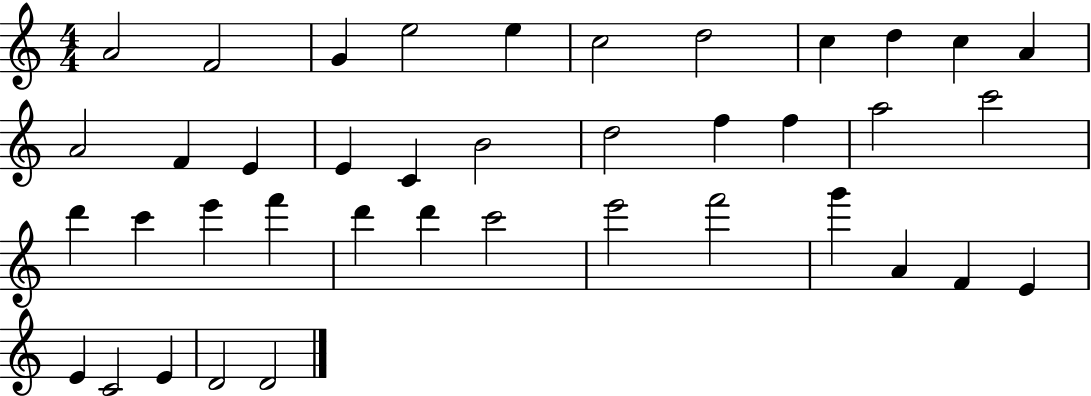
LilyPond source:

{
  \clef treble
  \numericTimeSignature
  \time 4/4
  \key c \major
  a'2 f'2 | g'4 e''2 e''4 | c''2 d''2 | c''4 d''4 c''4 a'4 | \break a'2 f'4 e'4 | e'4 c'4 b'2 | d''2 f''4 f''4 | a''2 c'''2 | \break d'''4 c'''4 e'''4 f'''4 | d'''4 d'''4 c'''2 | e'''2 f'''2 | g'''4 a'4 f'4 e'4 | \break e'4 c'2 e'4 | d'2 d'2 | \bar "|."
}